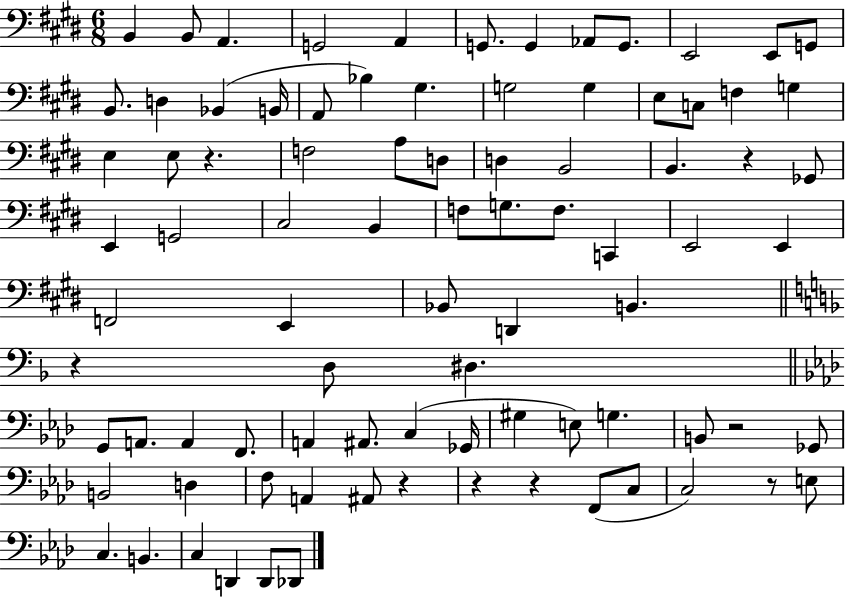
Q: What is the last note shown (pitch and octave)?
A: Db2